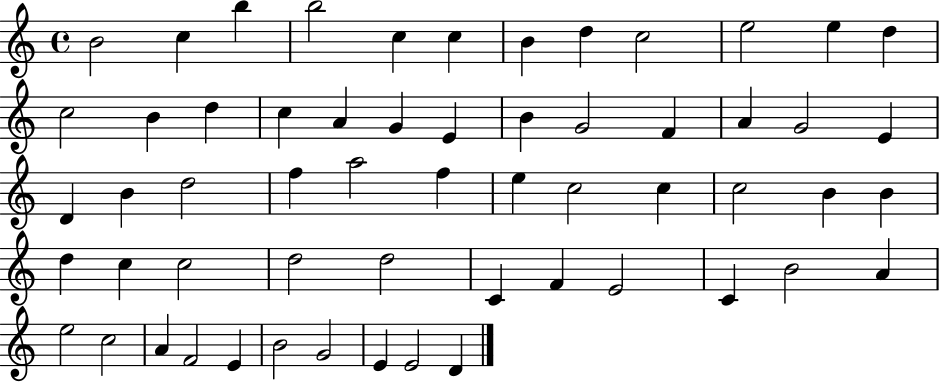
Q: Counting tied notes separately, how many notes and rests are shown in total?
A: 58